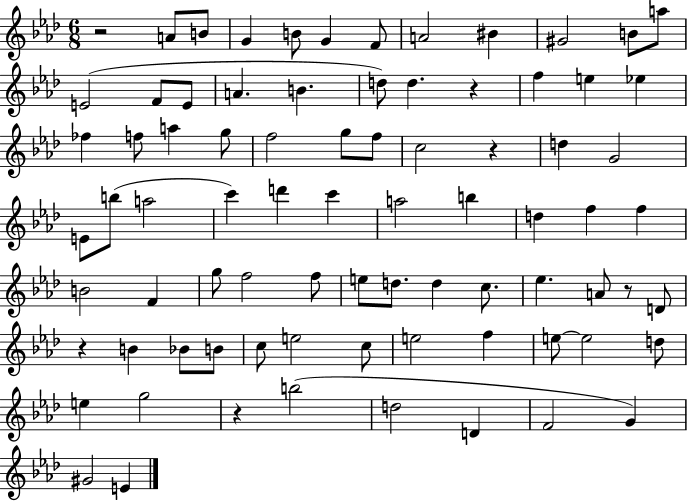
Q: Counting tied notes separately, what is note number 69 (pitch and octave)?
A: D5